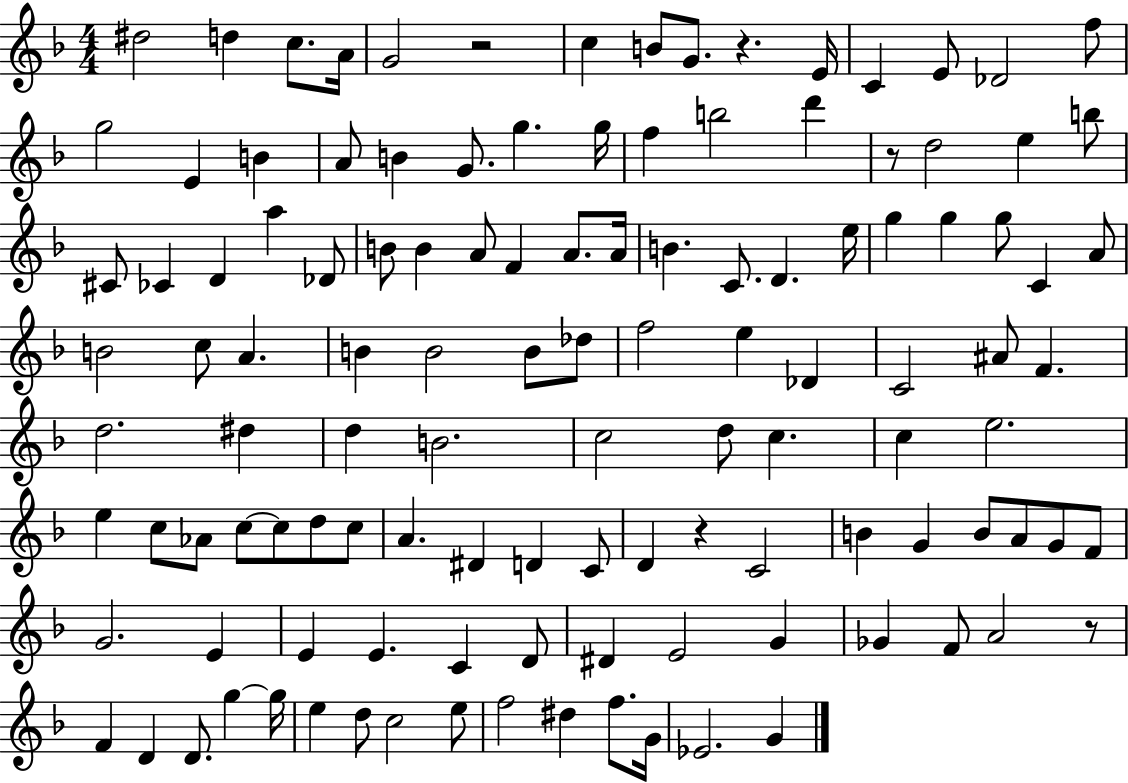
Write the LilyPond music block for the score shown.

{
  \clef treble
  \numericTimeSignature
  \time 4/4
  \key f \major
  dis''2 d''4 c''8. a'16 | g'2 r2 | c''4 b'8 g'8. r4. e'16 | c'4 e'8 des'2 f''8 | \break g''2 e'4 b'4 | a'8 b'4 g'8. g''4. g''16 | f''4 b''2 d'''4 | r8 d''2 e''4 b''8 | \break cis'8 ces'4 d'4 a''4 des'8 | b'8 b'4 a'8 f'4 a'8. a'16 | b'4. c'8. d'4. e''16 | g''4 g''4 g''8 c'4 a'8 | \break b'2 c''8 a'4. | b'4 b'2 b'8 des''8 | f''2 e''4 des'4 | c'2 ais'8 f'4. | \break d''2. dis''4 | d''4 b'2. | c''2 d''8 c''4. | c''4 e''2. | \break e''4 c''8 aes'8 c''8~ c''8 d''8 c''8 | a'4. dis'4 d'4 c'8 | d'4 r4 c'2 | b'4 g'4 b'8 a'8 g'8 f'8 | \break g'2. e'4 | e'4 e'4. c'4 d'8 | dis'4 e'2 g'4 | ges'4 f'8 a'2 r8 | \break f'4 d'4 d'8. g''4~ g''16 | e''4 d''8 c''2 e''8 | f''2 dis''4 f''8. g'16 | ees'2. g'4 | \break \bar "|."
}